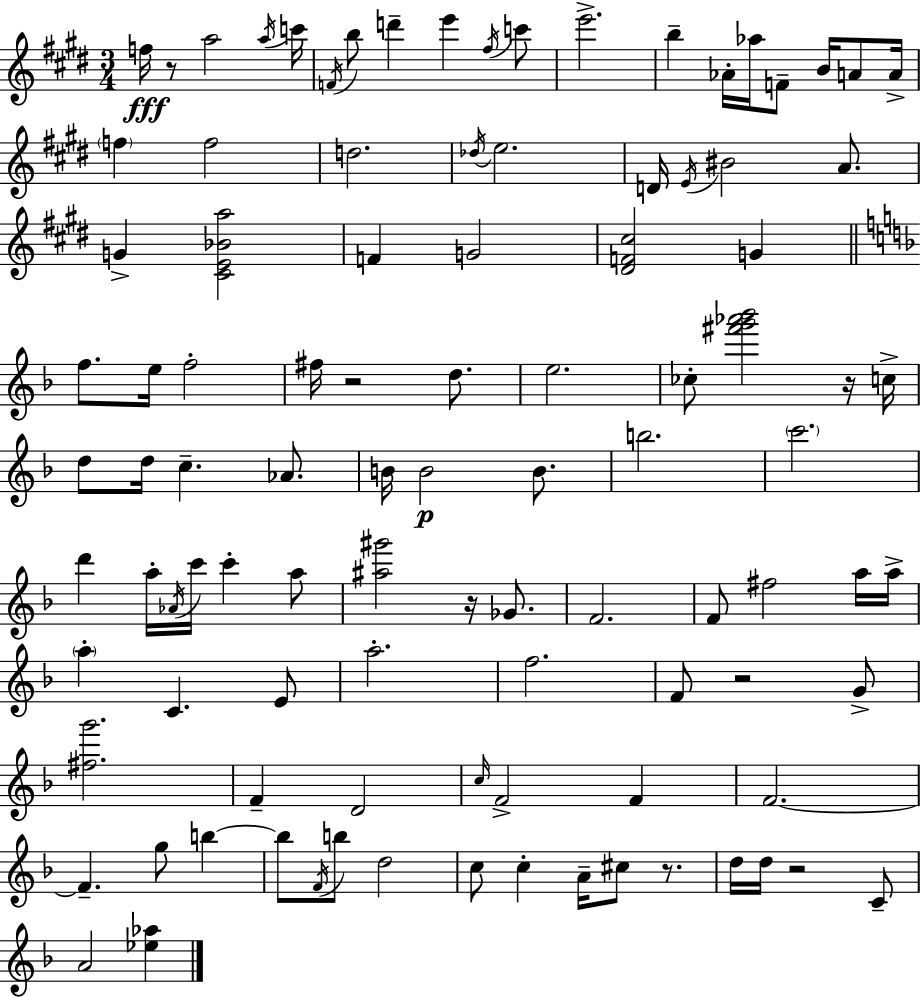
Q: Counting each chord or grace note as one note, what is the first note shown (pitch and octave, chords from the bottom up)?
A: F5